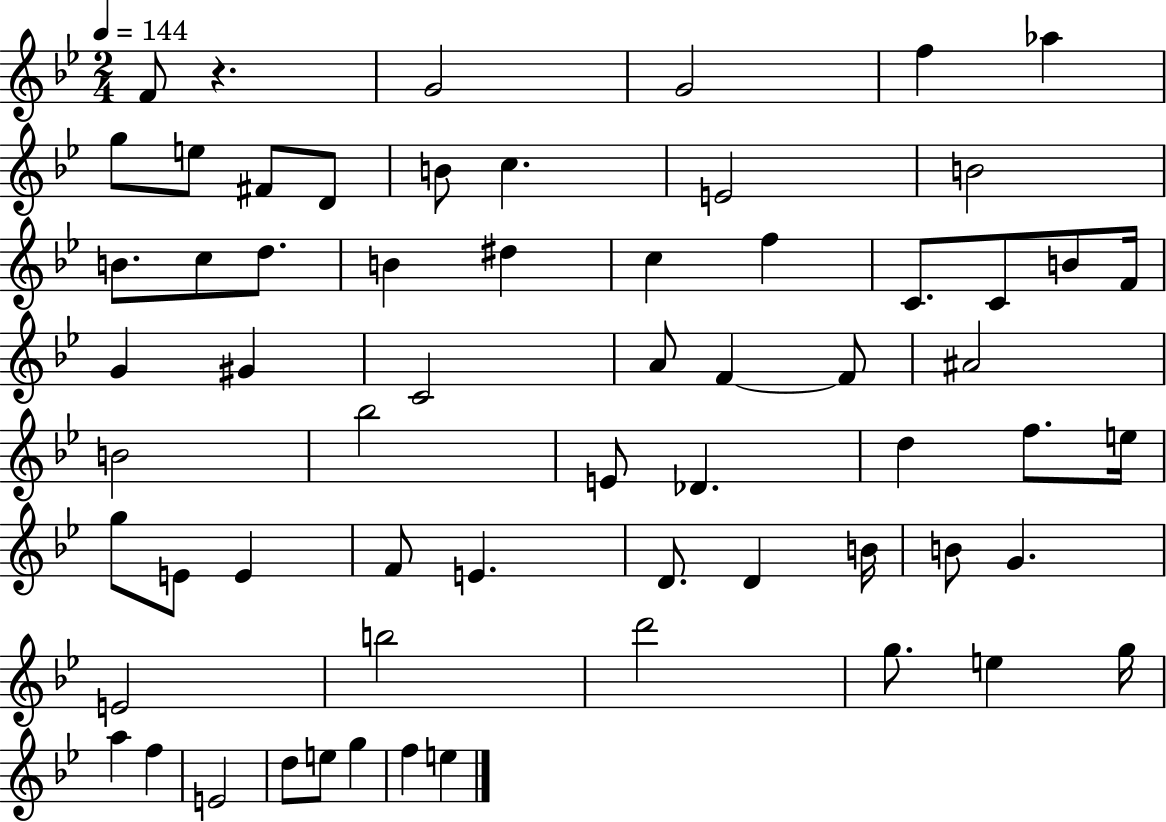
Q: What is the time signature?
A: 2/4